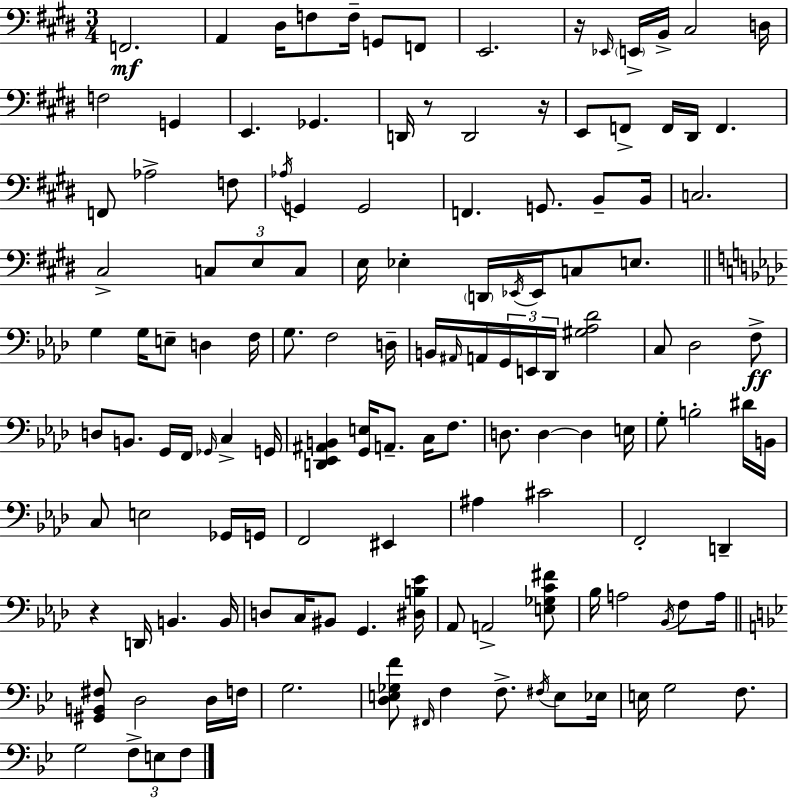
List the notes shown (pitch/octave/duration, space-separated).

F2/h. A2/q D#3/s F3/e F3/s G2/e F2/e E2/h. R/s {Eb2/s} E2/s B2/s C#3/h D3/s F3/h G2/q E2/q. Gb2/q. D2/s R/e D2/h R/s E2/e F2/e F2/s D#2/s F2/q. F2/e Ab3/h F3/e {Ab3/s} G2/q G2/h F2/q. G2/e. B2/e B2/s C3/h. C#3/h 3(C3/e E3/e C3/e) E3/s Eb3/q D2/s {Eb2/s} Eb2/s C3/e E3/e. G3/q G3/s E3/e D3/q F3/s G3/e. F3/h D3/s B2/s {A#2/s} A2/s 3(G2/s E2/s Db2/s) [G#3,Ab3,Db4]/h C3/e Db3/h F3/e D3/e B2/e. G2/s F2/s {Gb2/s} C3/q G2/s [D2,Eb2,A#2,B2]/q [G2,E3]/s A2/e. C3/s F3/e. D3/e. D3/q D3/q E3/s G3/e B3/h D#4/s B2/s C3/e E3/h Gb2/s G2/s F2/h E#2/q A#3/q C#4/h F2/h D2/q R/q D2/s B2/q. B2/s D3/e C3/s B#2/e G2/q. [D#3,B3,Eb4]/s Ab2/e A2/h [E3,Gb3,C4,F#4]/e Bb3/s A3/h {Bb2/s} F3/e A3/s [G#2,B2,F#3]/e D3/h D3/s F3/s G3/h. [D3,E3,Gb3,F4]/e {F#2/s} F3/q F3/e. {F#3/s} E3/e Eb3/s E3/s G3/h F3/e. G3/h 3(F3/e E3/e F3/e)